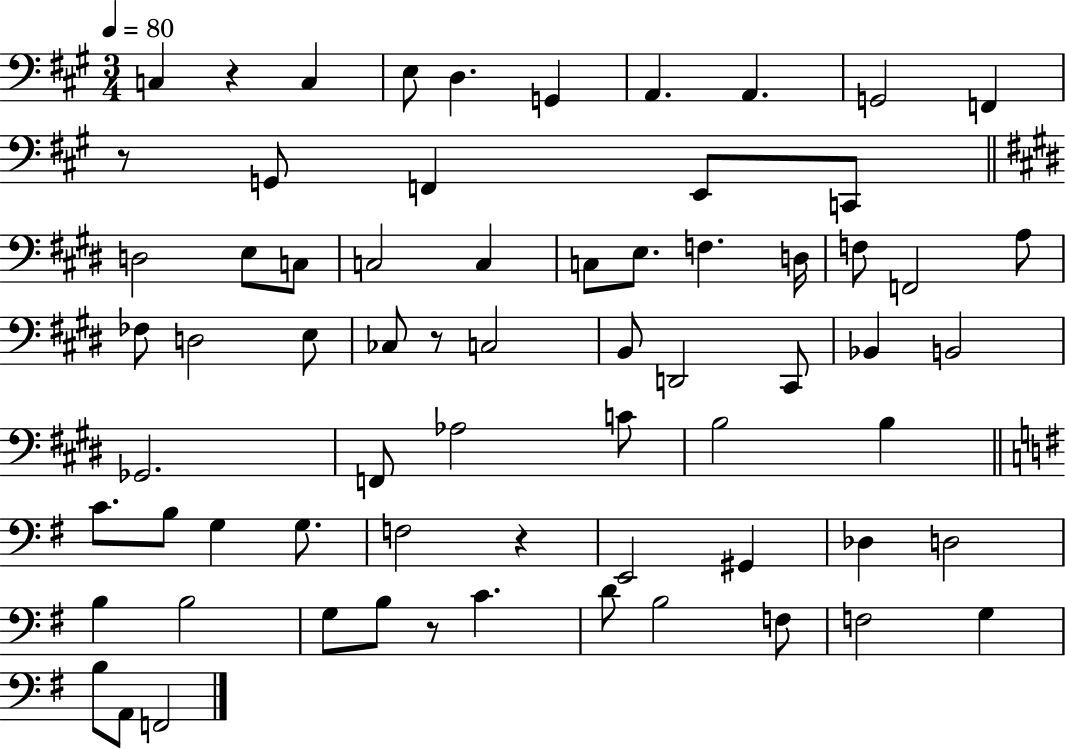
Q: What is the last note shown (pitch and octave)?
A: F2